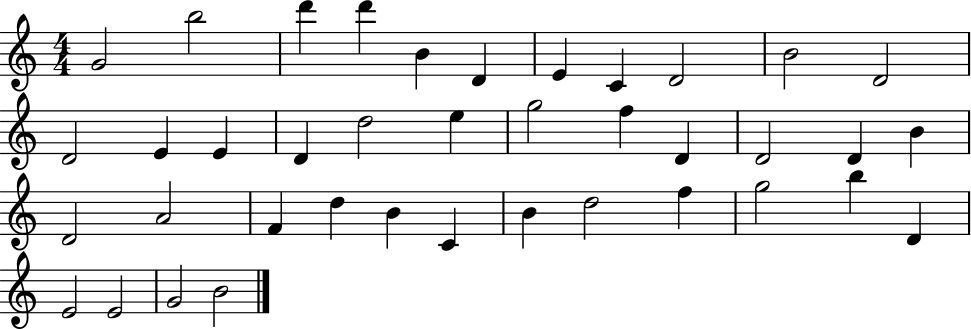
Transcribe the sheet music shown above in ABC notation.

X:1
T:
M:4/4
L:1/8
K:C
G4 b4 | d'2 d'2 B2 D2 | E2 C2 D4 | B4 D4 |
D4 E2 E2 | D2 d4 e2 | g4 f2 D2 | D4 D2 B2 |
D4 A4 | F2 d2 B2 C2 | B2 d4 f2 | g4 b2 D2 |
E4 E4 | G4 B4 |]